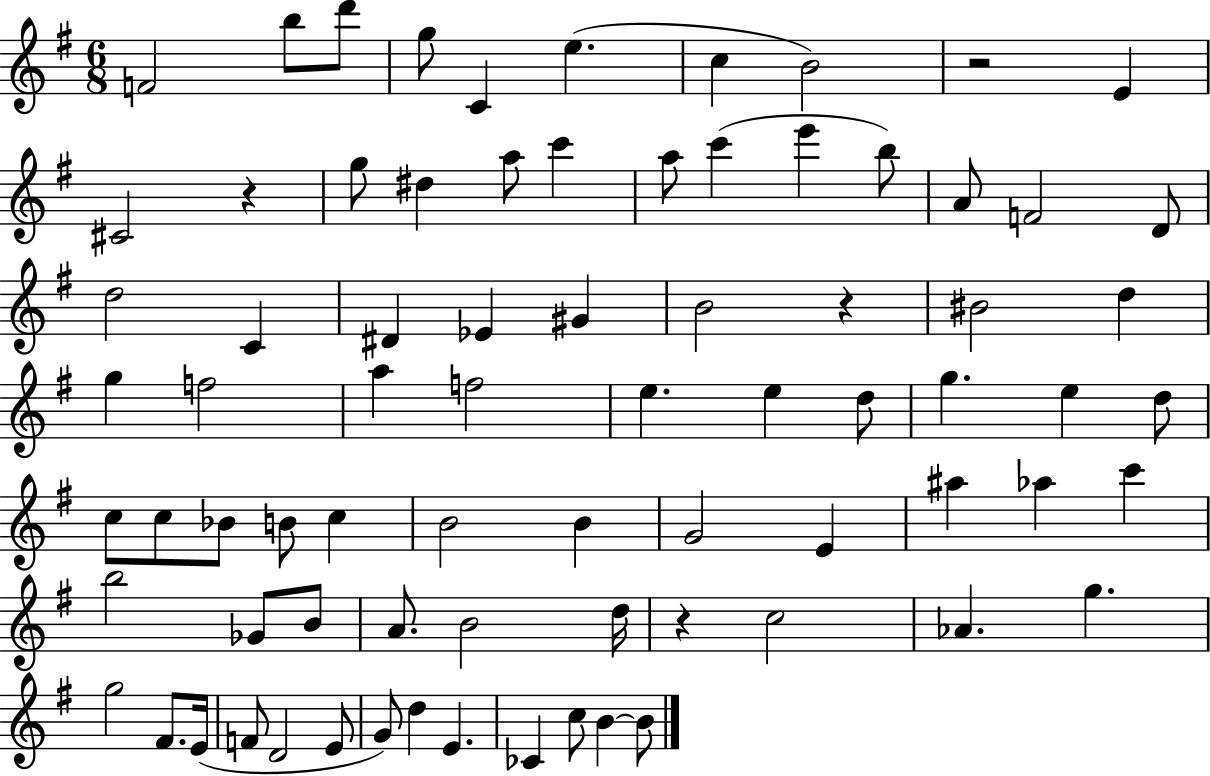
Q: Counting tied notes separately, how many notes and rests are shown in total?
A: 77